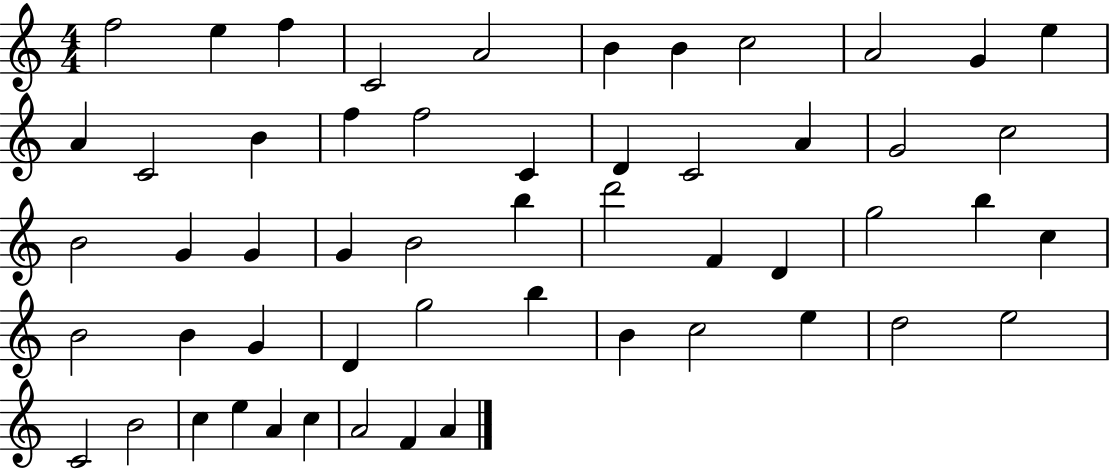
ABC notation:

X:1
T:
M:4/4
L:1/8
K:C
f4 e2 f2 | C4 A4 | B2 B2 c4 | A4 G2 e2 |
A2 C4 B2 | f2 f4 C2 | D2 C4 A2 | G4 c4 |
B4 G2 G2 | G2 B4 b2 | d'4 F2 D2 | g4 b2 c2 |
B4 B2 G2 | D2 g4 b2 | B2 c4 e2 | d4 e4 |
C4 B4 | c2 e2 A2 c2 | A4 F2 A2 |]